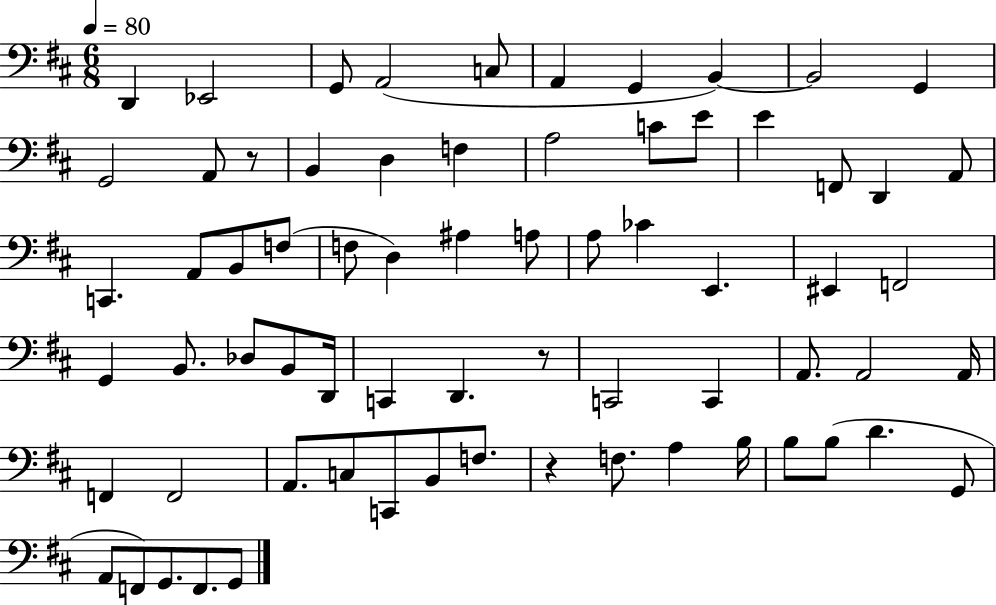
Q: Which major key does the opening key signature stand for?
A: D major